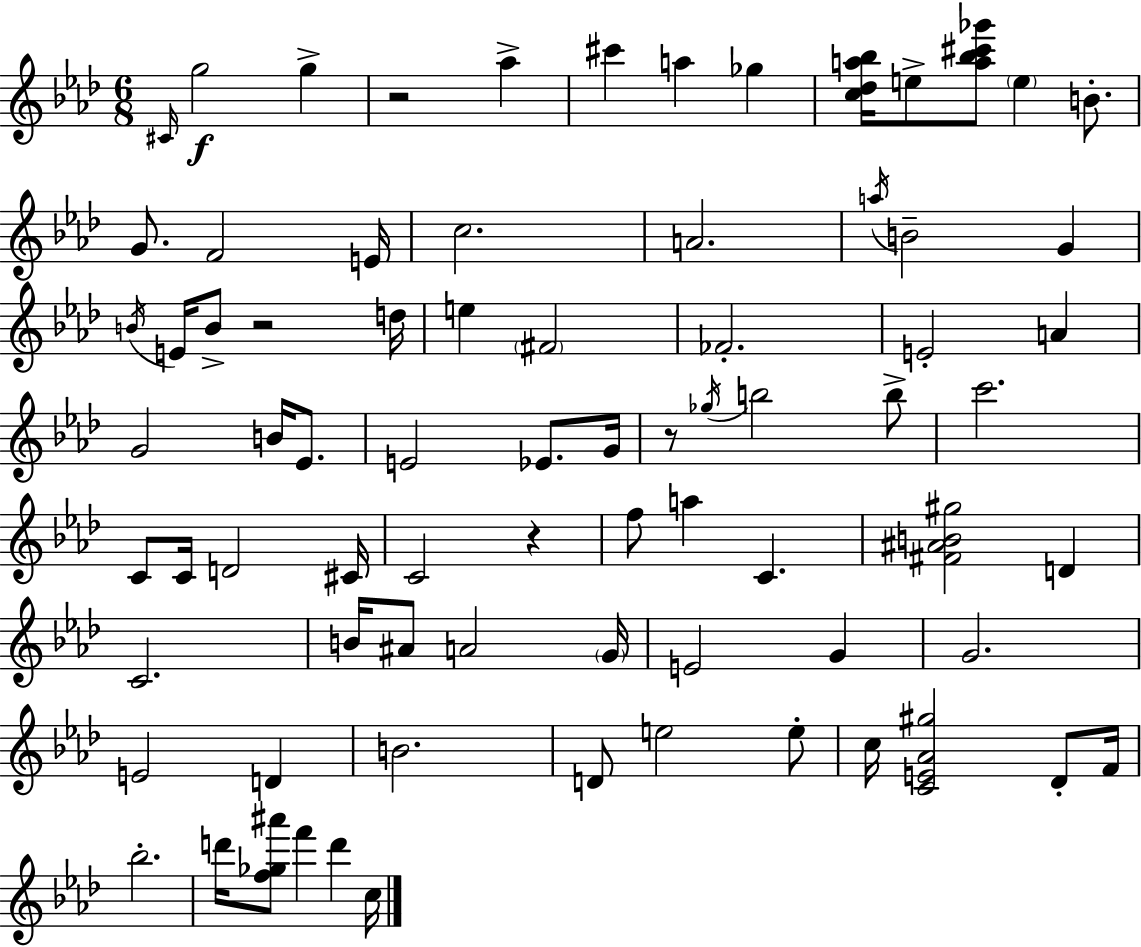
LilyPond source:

{
  \clef treble
  \numericTimeSignature
  \time 6/8
  \key aes \major
  \grace { cis'16 }\f g''2 g''4-> | r2 aes''4-> | cis'''4 a''4 ges''4 | <c'' des'' a'' bes''>16 e''8-> <a'' bes'' cis''' ges'''>8 \parenthesize e''4 b'8.-. | \break g'8. f'2 e'16 | c''2. | a'2. | \acciaccatura { a''16 } b'2-- g'4 | \break \acciaccatura { b'16 } e'16 b'8-> r2 d''16 | e''4 \parenthesize fis'2 | fes'2.-. | e'2-. a'4 | \break g'2 b'16 ees'8. | e'2 ees'8. g'16 | r8 \acciaccatura { ges''16 } b''2 b''8-> | c'''2. | \break c'8 c'16 d'2 cis'16 | c'2 r4 | f''8 a''4 c'4. | <fis' ais' b' gis''>2 d'4 | \break c'2. | b'16 ais'8 a'2 \parenthesize g'16 | e'2 g'4 | g'2. | \break e'2 d'4 | b'2. | d'8 e''2 e''8-. | c''16 <c' e' aes' gis''>2 des'8-. f'16 | \break bes''2.-. | d'''16 <f'' ges'' ais'''>8 f'''4 d'''4 c''16 | \bar "|."
}